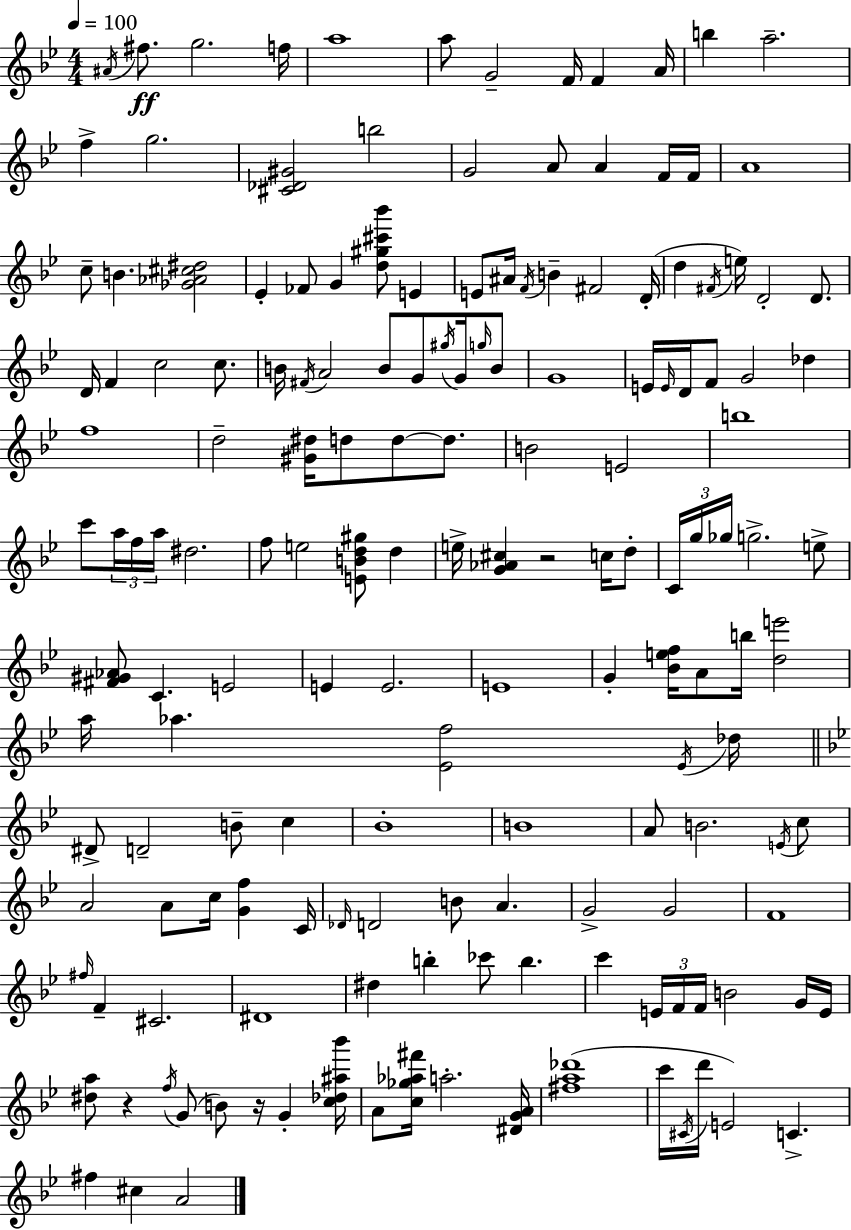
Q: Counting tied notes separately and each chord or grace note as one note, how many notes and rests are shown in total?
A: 163